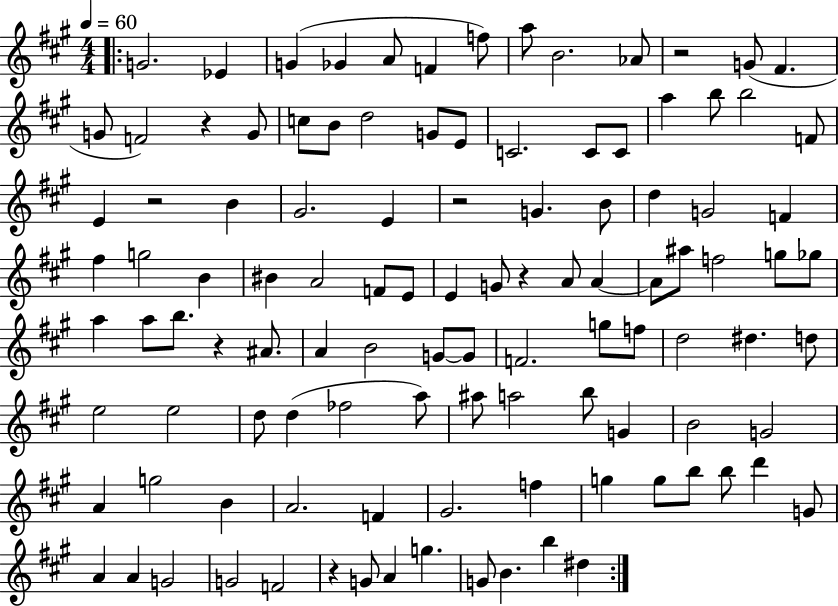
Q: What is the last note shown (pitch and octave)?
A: D#5